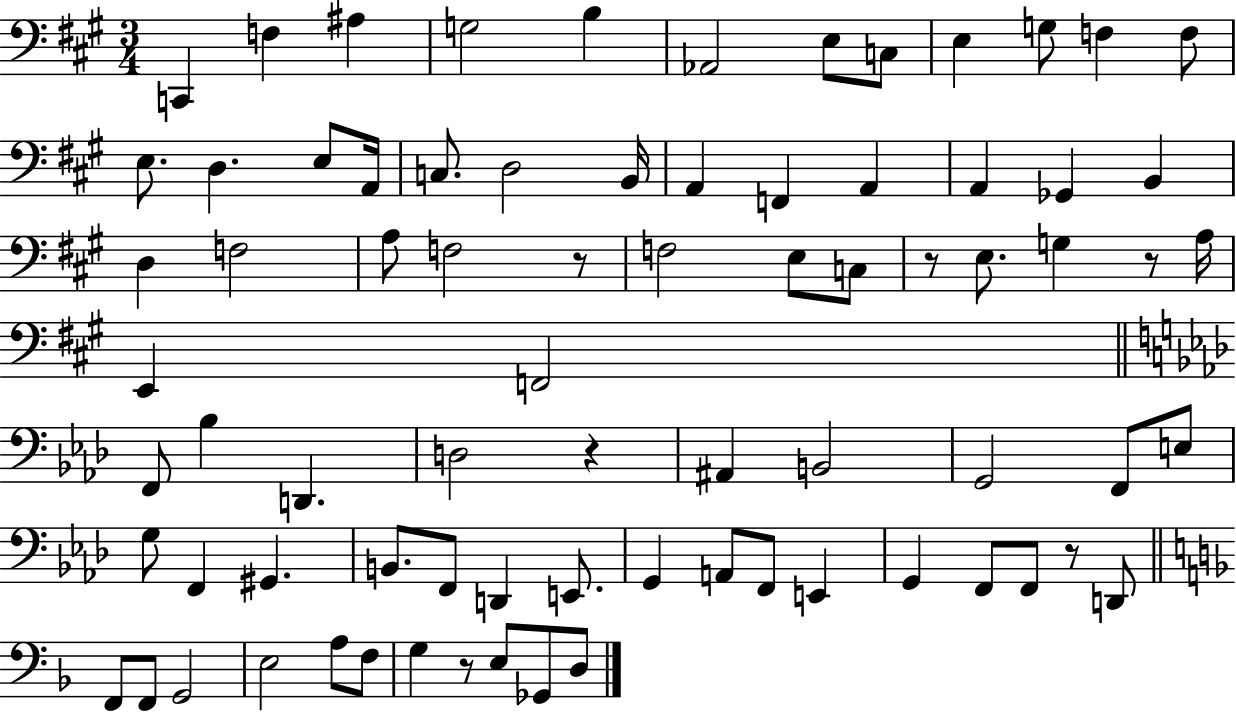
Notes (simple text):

C2/q F3/q A#3/q G3/h B3/q Ab2/h E3/e C3/e E3/q G3/e F3/q F3/e E3/e. D3/q. E3/e A2/s C3/e. D3/h B2/s A2/q F2/q A2/q A2/q Gb2/q B2/q D3/q F3/h A3/e F3/h R/e F3/h E3/e C3/e R/e E3/e. G3/q R/e A3/s E2/q F2/h F2/e Bb3/q D2/q. D3/h R/q A#2/q B2/h G2/h F2/e E3/e G3/e F2/q G#2/q. B2/e. F2/e D2/q E2/e. G2/q A2/e F2/e E2/q G2/q F2/e F2/e R/e D2/e F2/e F2/e G2/h E3/h A3/e F3/e G3/q R/e E3/e Gb2/e D3/e